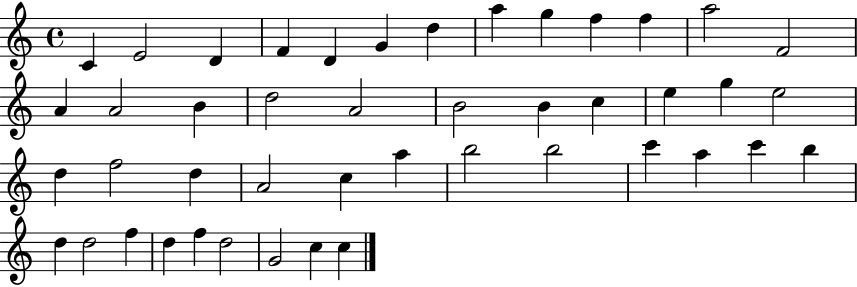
X:1
T:
M:C
L:1/8
K:C
C2 E4 D2 | F2 D2 G2 d2 | a2 g2 f2 f2 | a4 F4 |
A2 A4 B2 | d4 A4 | B4 B2 c2 | e2 g2 e4 |
d2 f4 d2 | A4 c2 a2 | b4 b4 | c'2 a2 c'2 b2 |
d2 d4 f2 | d2 f2 d4 | G4 c2 c2 |]